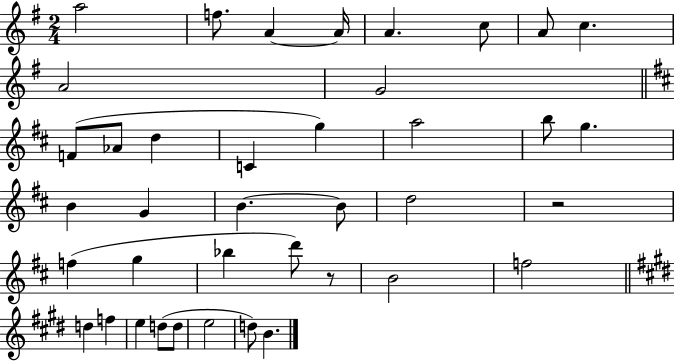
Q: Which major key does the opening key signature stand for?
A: G major